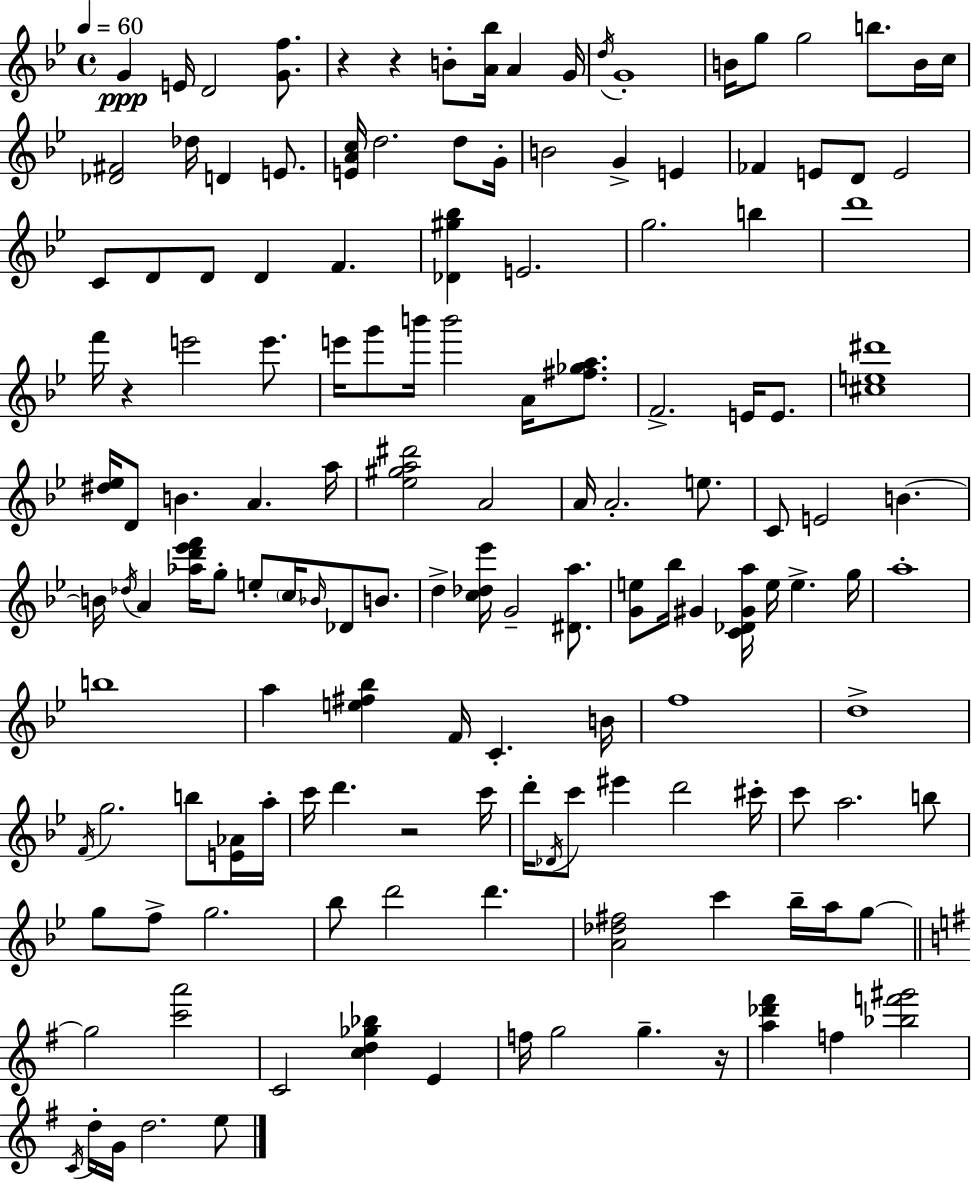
G4/q E4/s D4/h [G4,F5]/e. R/q R/q B4/e [A4,Bb5]/s A4/q G4/s {D5/s} G4/w B4/s G5/e G5/h B5/e. B4/s C5/s [Db4,F#4]/h Db5/s D4/q E4/e. [E4,A4,C5]/s D5/h. D5/e G4/s B4/h G4/q E4/q Fb4/q E4/e D4/e E4/h C4/e D4/e D4/e D4/q F4/q. [Db4,G#5,Bb5]/q E4/h. G5/h. B5/q D6/w F6/s R/q E6/h E6/e. E6/s G6/e B6/s B6/h A4/s [F#5,Gb5,A5]/e. F4/h. E4/s E4/e. [C#5,E5,D#6]/w [D#5,Eb5]/s D4/e B4/q. A4/q. A5/s [Eb5,G#5,A5,D#6]/h A4/h A4/s A4/h. E5/e. C4/e E4/h B4/q. B4/s {Db5/s} A4/q [Ab5,D6,Eb6,F6]/s G5/e E5/e C5/s {Bb4/s} Db4/e B4/e. D5/q [C5,Db5,Eb6]/s G4/h [D#4,A5]/e. [G4,E5]/e Bb5/s G#4/q [C4,Db4,G#4,A5]/s E5/s E5/q. G5/s A5/w B5/w A5/q [E5,F#5,Bb5]/q F4/s C4/q. B4/s F5/w D5/w {F4/s} G5/h. B5/e [E4,Ab4]/s A5/s C6/s D6/q. R/h C6/s D6/s {Db4/s} C6/e E#6/q D6/h C#6/s C6/e A5/h. B5/e G5/e F5/e G5/h. Bb5/e D6/h D6/q. [A4,Db5,F#5]/h C6/q Bb5/s A5/s G5/e G5/h [C6,A6]/h C4/h [C5,D5,Gb5,Bb5]/q E4/q F5/s G5/h G5/q. R/s [A5,Db6,F#6]/q F5/q [Bb5,F6,G#6]/h {C4/s} D5/s G4/s D5/h. E5/e